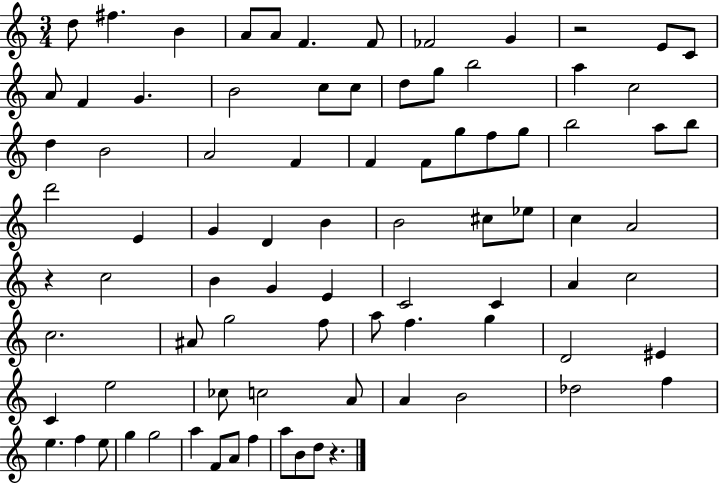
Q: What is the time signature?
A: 3/4